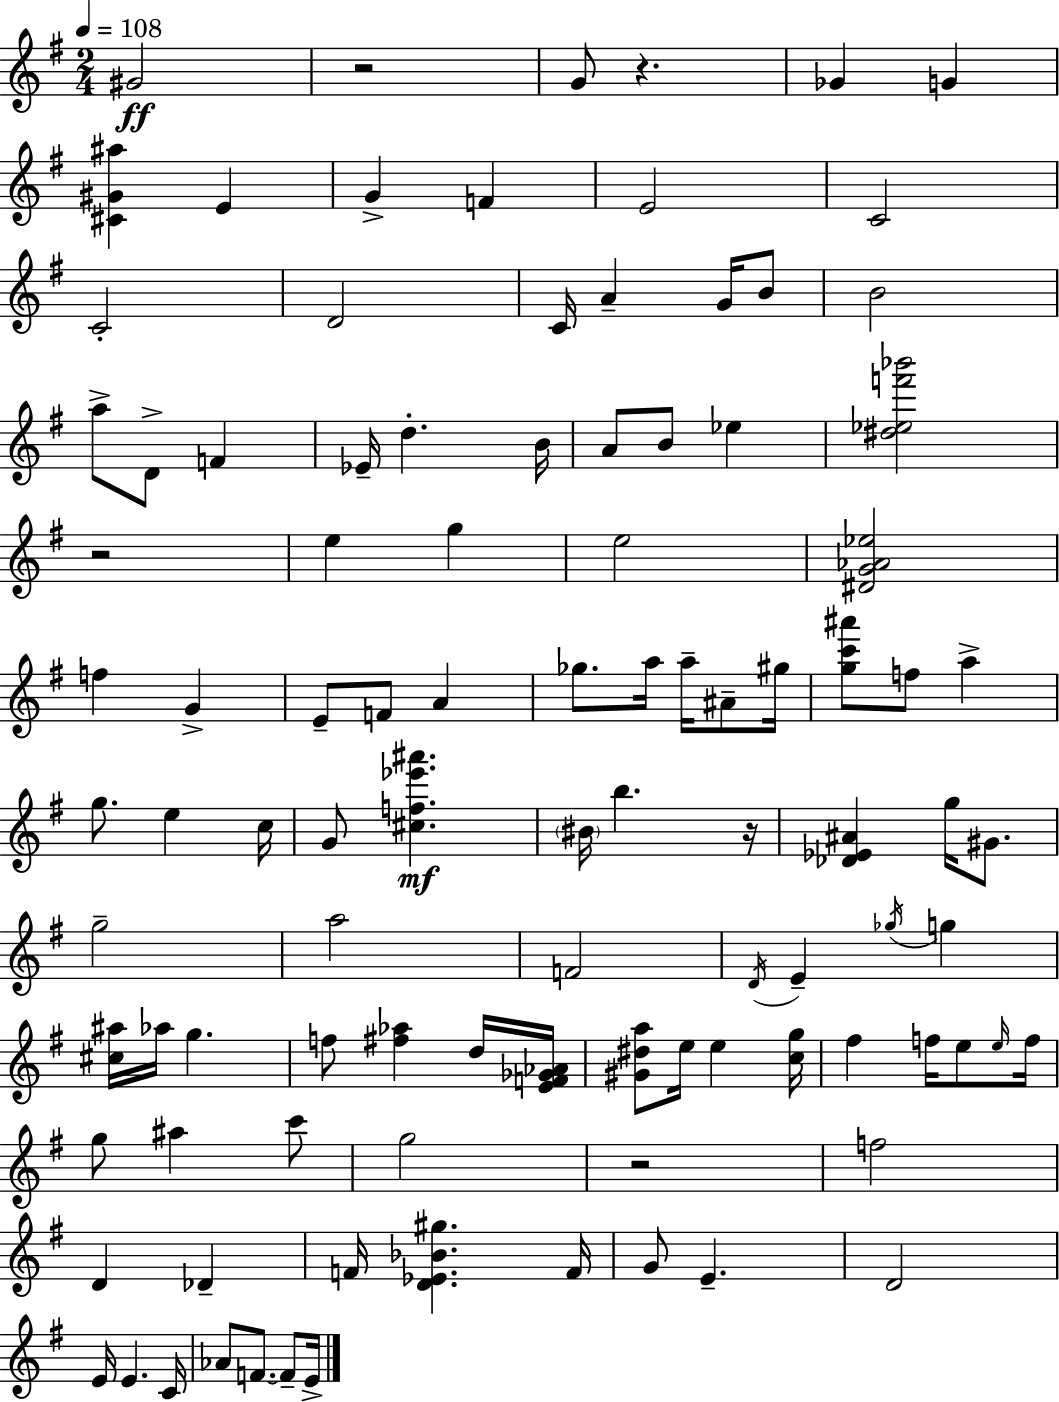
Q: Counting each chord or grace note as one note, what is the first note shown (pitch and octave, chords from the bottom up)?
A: G#4